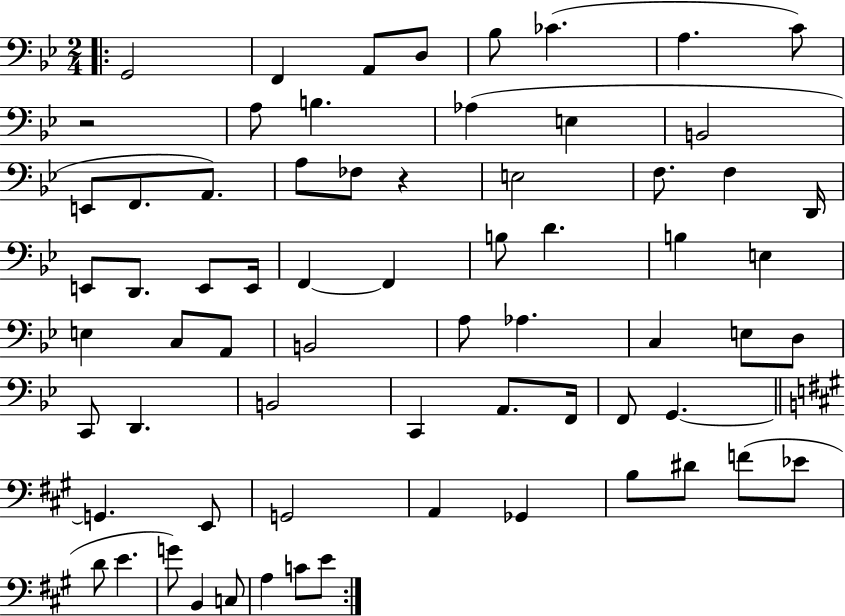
{
  \clef bass
  \numericTimeSignature
  \time 2/4
  \key bes \major
  \repeat volta 2 { \bar ".|:" g,2 | f,4 a,8 d8 | bes8 ces'4.( | a4. c'8) | \break r2 | a8 b4. | aes4( e4 | b,2 | \break e,8 f,8. a,8.) | a8 fes8 r4 | e2 | f8. f4 d,16 | \break e,8 d,8. e,8 e,16 | f,4~ f,4 | b8 d'4. | b4 e4 | \break e4 c8 a,8 | b,2 | a8 aes4. | c4 e8 d8 | \break c,8 d,4. | b,2 | c,4 a,8. f,16 | f,8 g,4.~ | \break \bar "||" \break \key a \major g,4. e,8 | g,2 | a,4 ges,4 | b8 dis'8 f'8( ees'8 | \break d'8 e'4. | g'8) b,4 c8 | a4 c'8 e'8 | }
}